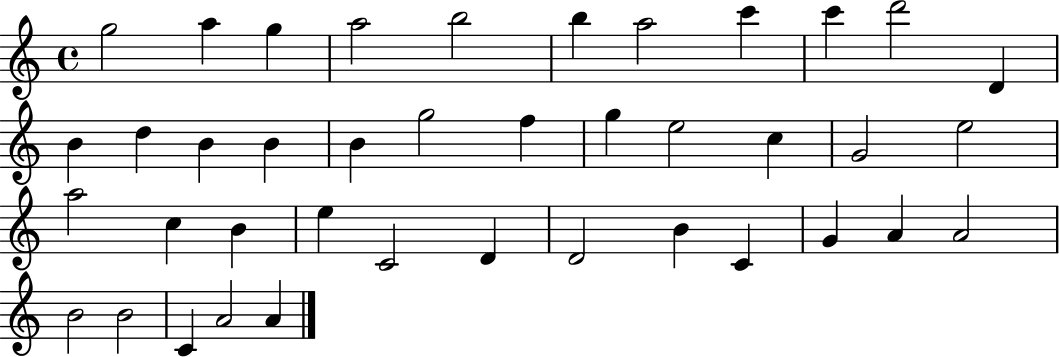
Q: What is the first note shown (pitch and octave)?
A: G5